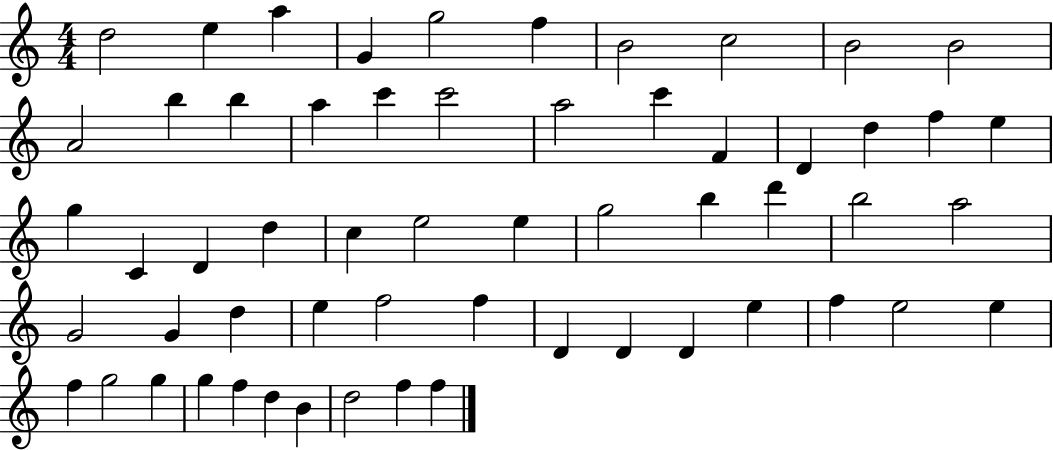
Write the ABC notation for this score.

X:1
T:
M:4/4
L:1/8
K:C
d4 e2 a2 | G2 g4 f2 | B4 c4 | B4 B4 |
A4 b2 b2 | a2 c'2 c'4 | a4 c'2 F2 | D2 d2 f2 e2 |
g2 C2 D2 d2 | c2 e4 e2 | g4 b2 d'2 | b4 a4 |
G4 G2 d2 | e2 f4 f2 | D2 D2 D2 e2 | f2 e4 e2 |
f2 g4 g2 | g2 f2 d2 B2 | d4 f2 f2 |]